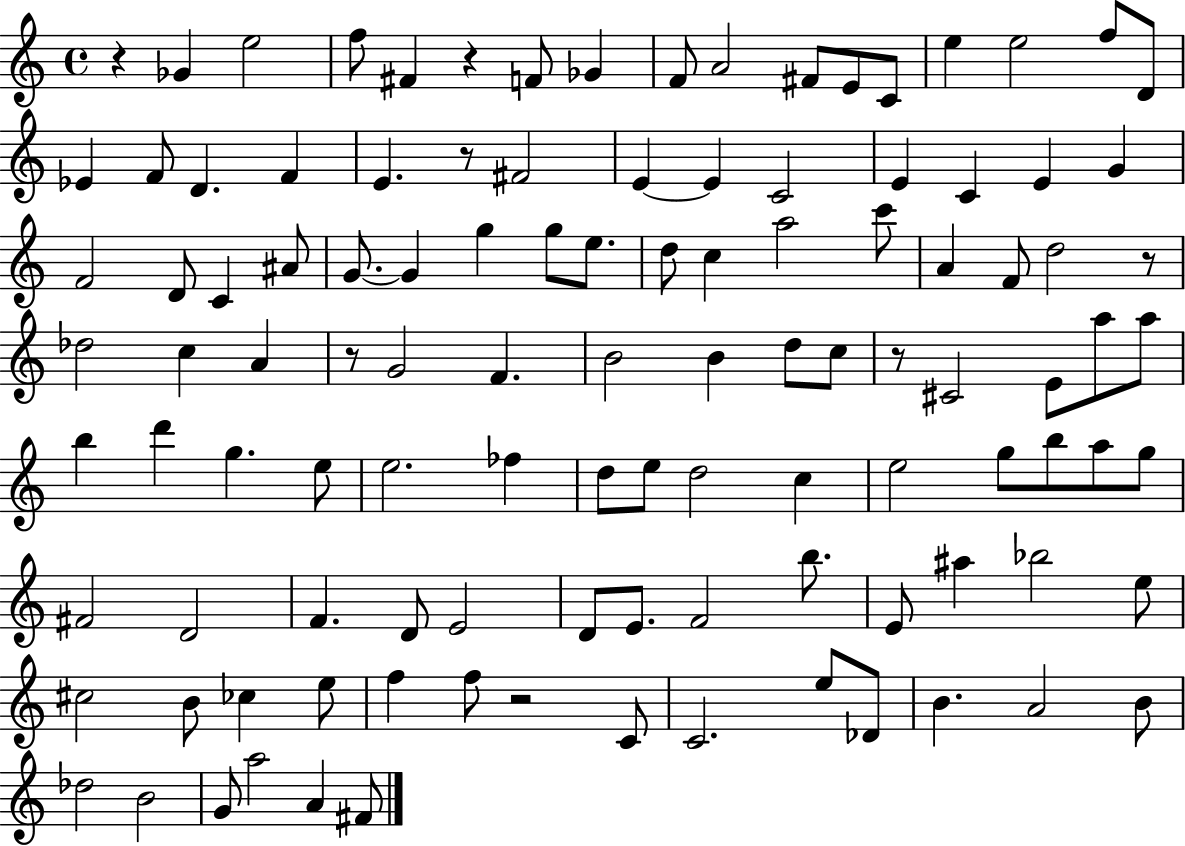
R/q Gb4/q E5/h F5/e F#4/q R/q F4/e Gb4/q F4/e A4/h F#4/e E4/e C4/e E5/q E5/h F5/e D4/e Eb4/q F4/e D4/q. F4/q E4/q. R/e F#4/h E4/q E4/q C4/h E4/q C4/q E4/q G4/q F4/h D4/e C4/q A#4/e G4/e. G4/q G5/q G5/e E5/e. D5/e C5/q A5/h C6/e A4/q F4/e D5/h R/e Db5/h C5/q A4/q R/e G4/h F4/q. B4/h B4/q D5/e C5/e R/e C#4/h E4/e A5/e A5/e B5/q D6/q G5/q. E5/e E5/h. Fb5/q D5/e E5/e D5/h C5/q E5/h G5/e B5/e A5/e G5/e F#4/h D4/h F4/q. D4/e E4/h D4/e E4/e. F4/h B5/e. E4/e A#5/q Bb5/h E5/e C#5/h B4/e Cb5/q E5/e F5/q F5/e R/h C4/e C4/h. E5/e Db4/e B4/q. A4/h B4/e Db5/h B4/h G4/e A5/h A4/q F#4/e